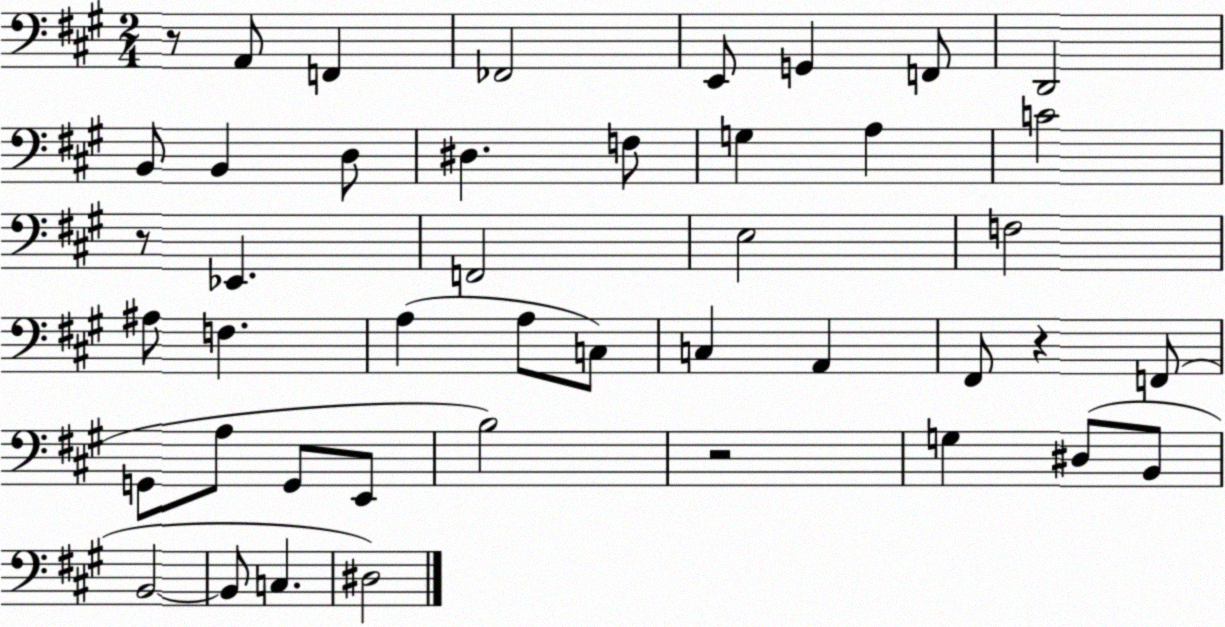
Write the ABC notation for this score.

X:1
T:
M:2/4
L:1/8
K:A clef=bass
z A,, =F,,2 | _F,,4 | E,, =G,,2 =F,, | D,,4 |
B,, B,,2 D, | ^D,3 =F, | =G,2 A,2 | =C4 |
z _E,,3 | =F,,4 | E,4 | =F,4 |
^A, =F,3 | (A,2 A, =C,) | =C,2 A,,2 | F,, z2 (=F,, |
=G,, A, =G,, E,, | B,4) | z4 | =G,2 (^D, B,, |
B,,4- | B,, =C,3 | ^D,4) |]